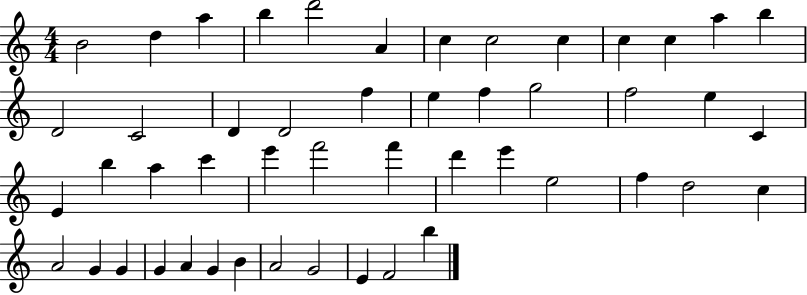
X:1
T:
M:4/4
L:1/8
K:C
B4 d2 a2 | b2 d'4 A2 | c2 c4 c2 | c2 c2 a2 b2 |
D4 C4 | D2 D4 f2 | e2 f2 g4 | f4 e2 C2 |
E2 b2 a2 c'2 | e'2 f'4 f'2 | d'2 e'2 e4 | f2 d4 c2 |
A4 G2 G2 | G2 A2 G2 B2 | A4 G4 | E2 F4 b2 |]